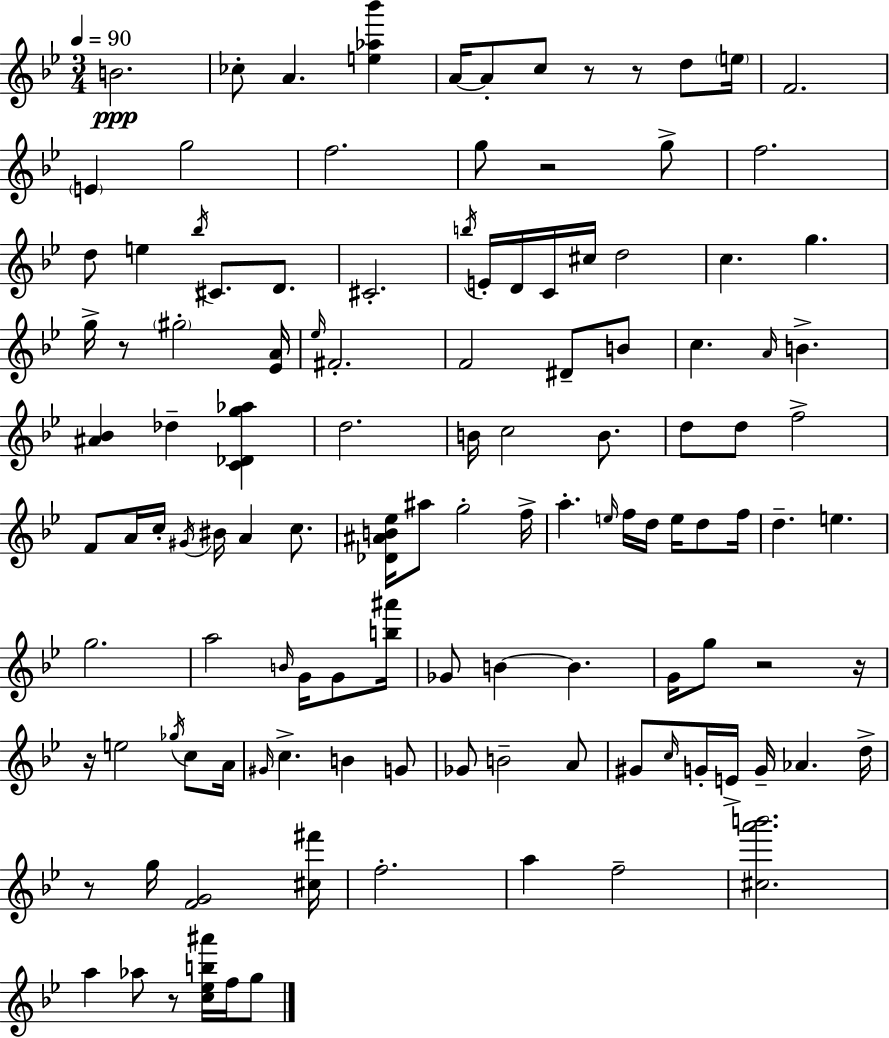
B4/h. Cb5/e A4/q. [E5,Ab5,Bb6]/q A4/s A4/e C5/e R/e R/e D5/e E5/s F4/h. E4/q G5/h F5/h. G5/e R/h G5/e F5/h. D5/e E5/q {Bb5/s} C#4/e. D4/e. C#4/h. {B5/s} E4/s D4/s C4/s C#5/s D5/h C5/q. G5/q. G5/s R/e G#5/h [Eb4,A4]/s {Eb5/s} F#4/h. F4/h D#4/e B4/e C5/q. {A4/s} B4/q. [A#4,Bb4]/q Db5/q [C4,Db4,G5,Ab5]/q D5/h. B4/s C5/h B4/e. D5/e D5/e F5/h F4/e A4/s C5/s {G#4/s} B#4/s A4/q C5/e. [Db4,A#4,B4,Eb5]/s A#5/e G5/h F5/s A5/q. {E5/s} F5/s D5/s E5/s D5/e F5/s D5/q. E5/q. G5/h. A5/h {B4/s} G4/s G4/e [B5,A#6]/s Gb4/e B4/q B4/q. G4/s G5/e R/h R/s R/s E5/h {Gb5/s} C5/e A4/s {G#4/s} C5/q. B4/q G4/e Gb4/e B4/h A4/e G#4/e {C5/s} G4/s E4/s G4/s Ab4/q. D5/s R/e G5/s [F4,G4]/h [C#5,F#6]/s F5/h. A5/q F5/h [C#5,A6,B6]/h. A5/q Ab5/e R/e [C5,Eb5,B5,A#6]/s F5/s G5/e